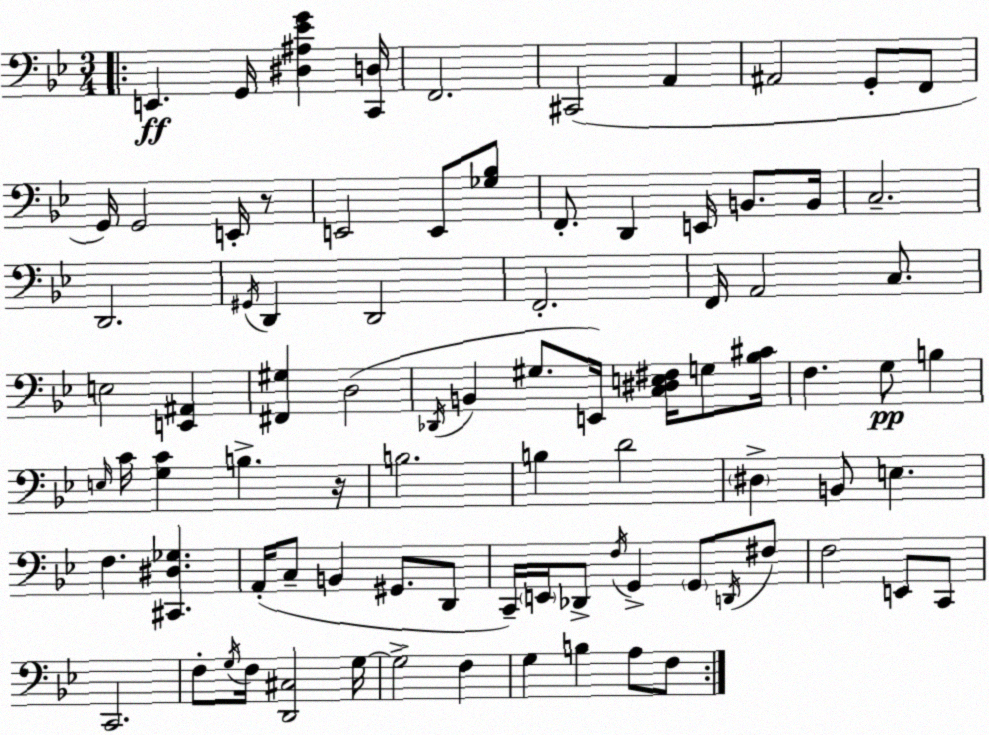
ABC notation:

X:1
T:
M:3/4
L:1/8
K:Gm clef=bass
|: !ff!=E,,3 G,,/2 [^D,^A,_EG]2 [C,,=D,]/2 | F,,6 | (^C,,4 A,,2 | ^A,,4 .G,, F,, |
G,,/2) G,,4 .=E,,/2 z | =E,,4 =E,, [_G,B,] | .F,,3/2 D,,2 =E,,/2 =B,,3/2 =B,,/2 | !tenuto!C,6 |
D,,6 | {/^G,,/2} D,,2 D,,4 | .F,,6 | F,,/2 A,,4 C,3/2 |
=E,4 [=E,,^A,,]2 | [^F,,^G,]2 (D,4 | {/_D,,/2} =B,,2 ^G,3/2 =E,,/2) [C,^D,=E,^F,]/2 =G, [_B,^C]/2 | F,3 !pp!G, =B,2 |
{=E,/2} C/2 [G,C]2 !accent!=B,3 z/2 | =B,6 | =B,2 D4 | !accent!^D,2 =B,, =E,3 |
F,3 [^C,,^D,_G,]3 | (.A,,/2 !tenuto!C, =B,,2 ^G,,3/2 D,, | !tenuto!C,,/2) =E,,/2 !accent!_D,, {/F,/2} !accent!G,,2 G,, {/=D,,/2} ^F, | F,4 =E,, C,, |
C,,6 | .F, {/G,/2} F,/2 [D,,^C,]4 G,/2- | !accent!G,4 F,2 | G,2 =B,2 A, F, :|